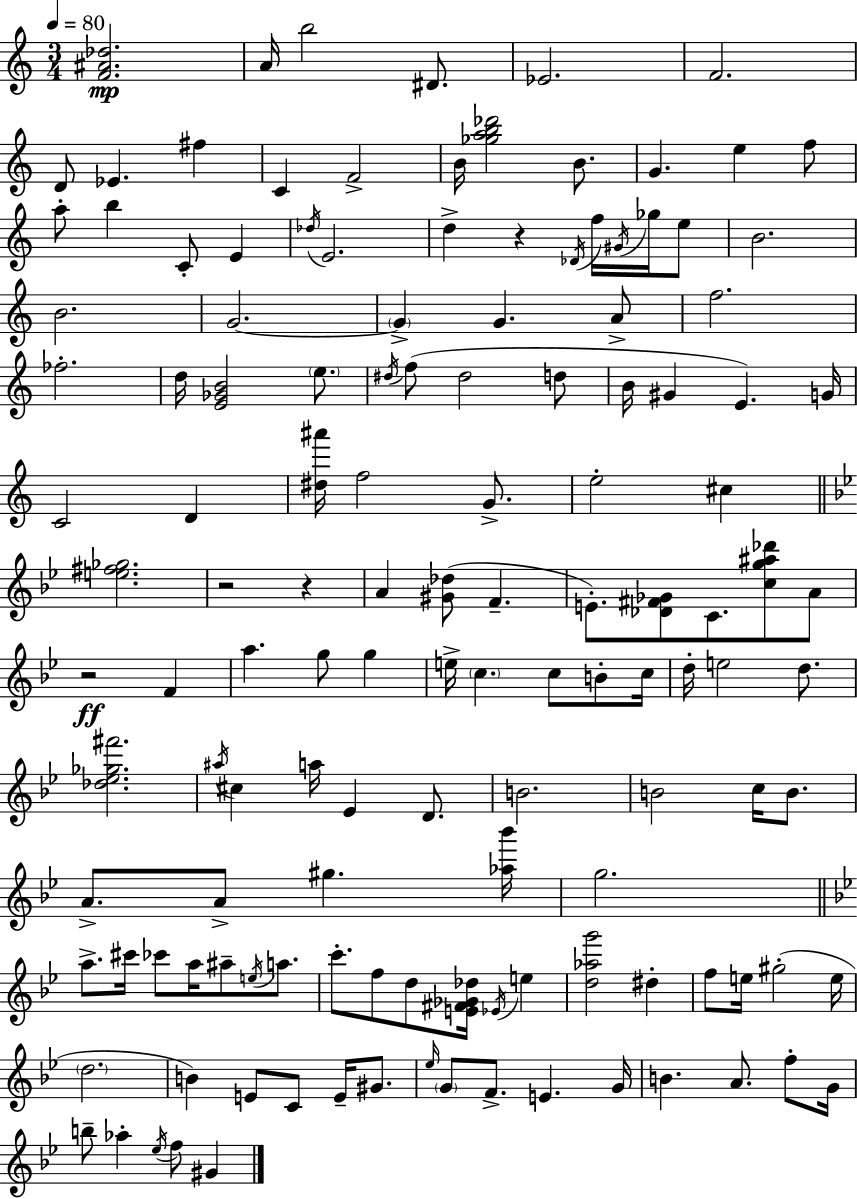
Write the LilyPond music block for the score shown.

{
  \clef treble
  \numericTimeSignature
  \time 3/4
  \key a \minor
  \tempo 4 = 80
  <f' ais' des''>2.\mp | a'16 b''2 dis'8. | ees'2. | f'2. | \break d'8 ees'4. fis''4 | c'4 f'2-> | b'16 <ges'' a'' b'' des'''>2 b'8. | g'4. e''4 f''8 | \break a''8-. b''4 c'8-. e'4 | \acciaccatura { des''16 } e'2. | d''4-> r4 \acciaccatura { des'16 } f''16 \acciaccatura { gis'16 } ges''16 e''8 | b'2. | \break b'2. | g'2.~ | \parenthesize g'4-> g'4. a'8-> | f''2. | \break fes''2.-. | d''16 <e' ges' b'>2 \parenthesize e''8. | \acciaccatura { dis''16 } f''8( dis''2 d''8 | b'16 gis'4 e'4.) g'16 | \break c'2 d'4 | <dis'' ais'''>16 f''2 g'8.-> | e''2-. cis''4 | \bar "||" \break \key bes \major <e'' fis'' ges''>2. | r2 r4 | a'4 <gis' des''>8( f'4.-- | e'8.-.) <des' fis' ges'>8 c'8. <c'' g'' ais'' des'''>8 a'8 | \break r2\ff f'4 | a''4. g''8 g''4 | e''16-> \parenthesize c''4. c''8 b'8-. c''16 | d''16-. e''2 d''8. | \break <des'' ees'' ges'' fis'''>2. | \acciaccatura { ais''16 } cis''4 a''16 ees'4 d'8. | b'2. | b'2 c''16 b'8. | \break a'8.-> a'8-> gis''4. <aes'' bes'''>16 | g''2. | \bar "||" \break \key bes \major a''8.-> cis'''16 ces'''8 a''16 ais''8-- \acciaccatura { e''16 } a''8. | c'''8.-. f''8 d''8 <e' fis' ges' des''>16 \acciaccatura { ees'16 } e''4 | <d'' aes'' g'''>2 dis''4-. | f''8 e''16 gis''2-.( e''16 | \break \parenthesize d''2. | b'4) e'8 c'8 e'16-- gis'8. | \grace { ees''16 } \parenthesize g'8 f'8.-> e'4. g'16 | b'4. a'8. f''8-. g'16 | \break b''8-- aes''4-. \acciaccatura { ees''16 } f''8 gis'4 | \bar "|."
}